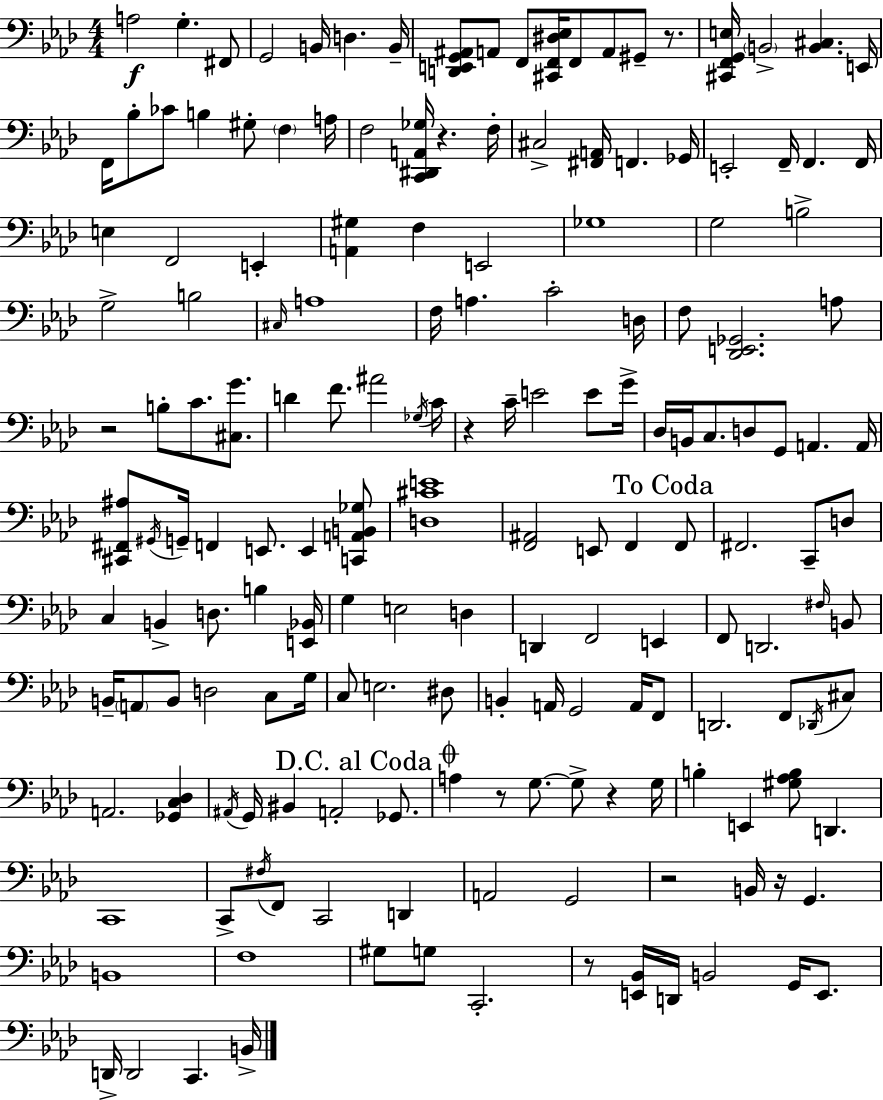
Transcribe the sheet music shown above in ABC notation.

X:1
T:
M:4/4
L:1/8
K:Ab clef=bass
!f!=A,4 .G,3 ^F,, | G,,4 =B,,/2 =D,3 !tenuto!=B,,/2 | [=D,,=E,,G,,^A,,] =A,, F,, [^C,,F,,^D,_E,]/2 F,, =A,, !tenuto!^G,, z3/2 | [^C,,F,,G,,=E,]/2 !accent!=B,,4 [=B,,^C,]3 =E,,/2 |
F,,/2 .B, _C =B,2 .^G, F,2 =A,/2 | F,4 [C,,^D,,=A,,_G,]/2 z3 .F,/2 | !accent!^C,4 [^F,,=A,,]/2 =F,,3 _G,,/2 | .=E,,4 !tenuto!F,,/2 F,,3 F,,/2 |
=E,2 F,,4 .=E,,2 | [=A,,^G,]2 F,2 =E,,4 | _G,8 | G,4 !accent!=B,4 |
!accent!G,4 =B,4 | {^C,/2} =A,8 | F,/2 =A,3 .C4 =D,/2 | F, [D,,=E,,_G,,]6 =A, |
z4 .=B, C3/2 [^C,G]3/2 | =D2 F3/2 ^A4 {/_G,/2} C/2 | z2 !tenuto!C/2 =E4 =E !accent!G/2 | D,/2 =B,,/2 C,3/2 =D, G,, =A,,3 =A,,/2 |
[^C,,^F,,^A,] {/^G,,/2} !tenuto!=G,,/2 =F,,2 =E,,3/2 =E,,2 [=C,,=A,,=B,,_G,] | [=D,^C=E]8 | [F,,^A,,]4 =E,, F,,2 F,, "^To Coda"| ^F,,6 !tenuto!C,, =D, |
C,2 !accent!=B,,2 =D,3/2 =B,2 [=E,,_B,,]/2 | G,2 =E,4 =D,2 | =D,,2 F,,4 =E,,2 | F,, =D,,6 {^F,/2} =B,, |
!tenuto!=B,,/2 =A,, =B,, =D,4 C, G,/2 | C, =E,6 ^D, | .=B,,2 =A,,/2 G,,4 =A,,/2 F,, | =D,,6 F,, {/_D,,/2} ^C, |
=A,,6 [_G,,C,D,]2 | {/^A,,/2} G,,/2 ^B,,2 .=A,,4 _G,,3/2 "^D.C. al Coda"| !coda!=A,2 z G,3/2- !accent!G, z2 G,/2 | .=B,2 =E,,2 [^G,A,=B,] =D,,3 |
C,,8 | !accent!C,, {/^F,/2} =F,, C,,4 =D,,2 | =A,,4 G,,4 | z4 =B,,/2 z/2 G,,3 |
=B,,8 | F,8 | ^G, =G, .C,,6 | z [=E,,B,,]/2 =D,,/2 =B,,4 G,,/2 =E,,3/2 |
!accent!=D,,/2 =D,,4 C,,3 !accent!=B,,/2 |]